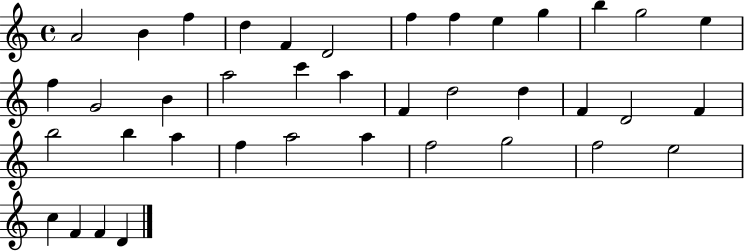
{
  \clef treble
  \time 4/4
  \defaultTimeSignature
  \key c \major
  a'2 b'4 f''4 | d''4 f'4 d'2 | f''4 f''4 e''4 g''4 | b''4 g''2 e''4 | \break f''4 g'2 b'4 | a''2 c'''4 a''4 | f'4 d''2 d''4 | f'4 d'2 f'4 | \break b''2 b''4 a''4 | f''4 a''2 a''4 | f''2 g''2 | f''2 e''2 | \break c''4 f'4 f'4 d'4 | \bar "|."
}